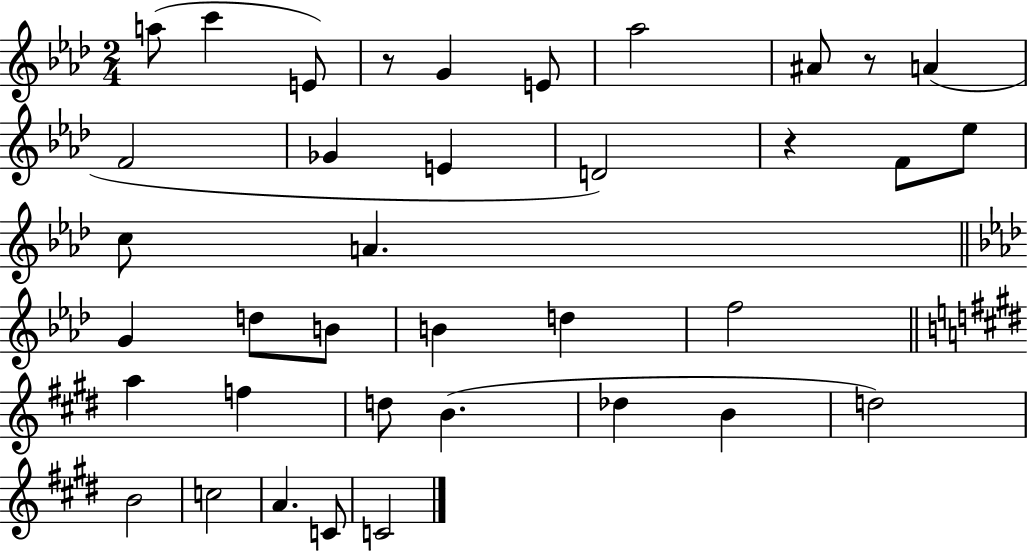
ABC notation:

X:1
T:
M:2/4
L:1/8
K:Ab
(=a c'2 =E) | z G2 =E | a4 | ^A z (=A2 |
F4 | _G2 =E2 | =D4) | z2 F e |
c =A3 ||
K:Fm
G2 =d =B | =B2 =d2 | f4 ||
K:E
a2 =f2 | =d (B3 | _d2 B2 | =d4) |
B4 | =c4 | A3 =C | =C4 |]